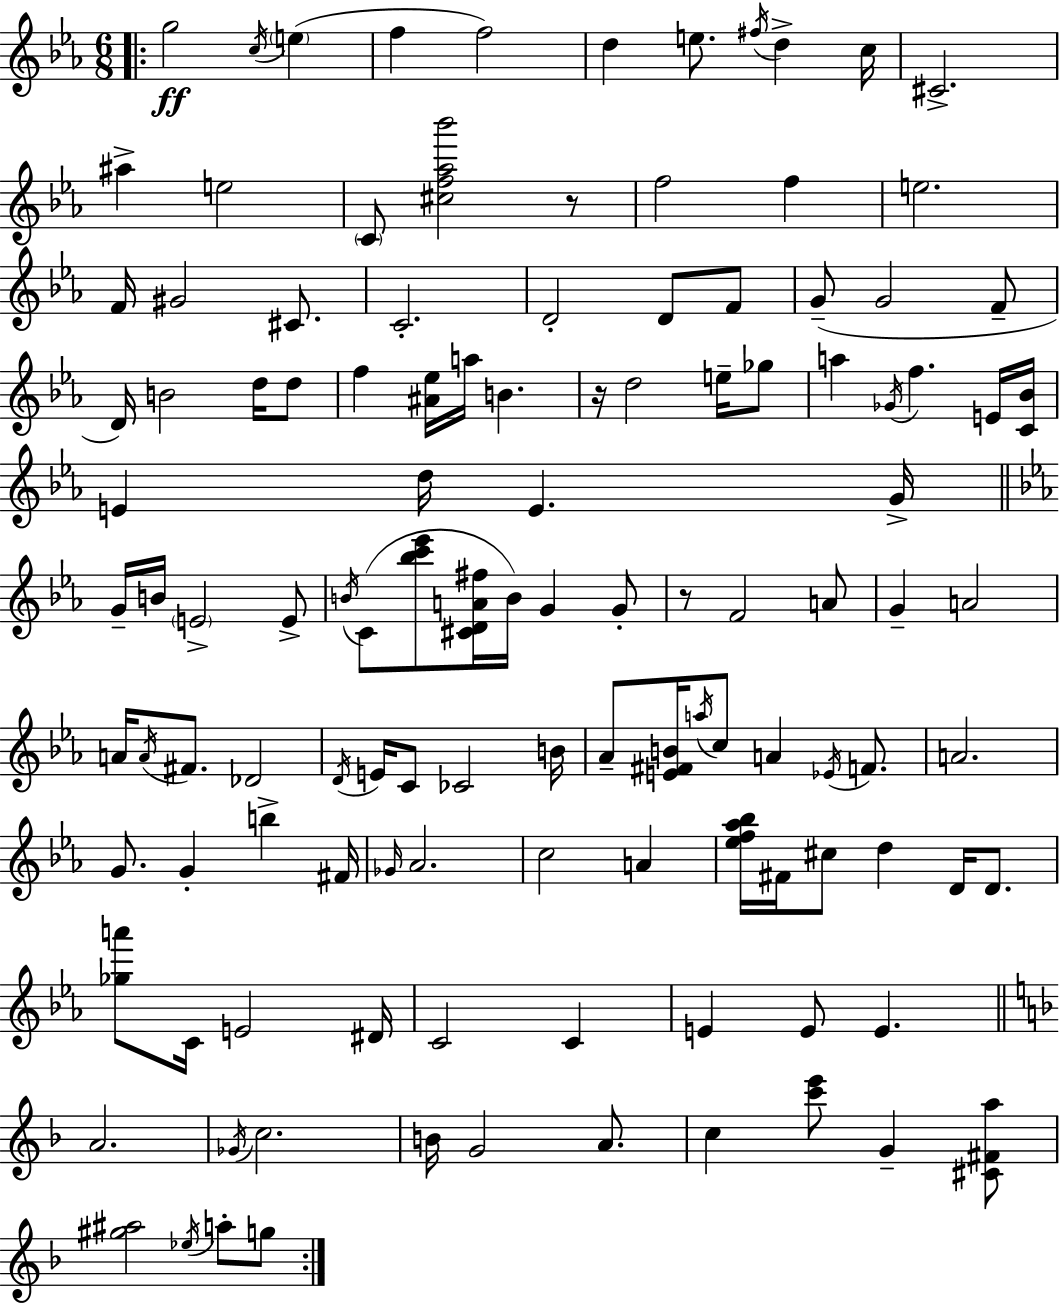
G5/h {C5/s} E5/q F5/q F5/h D5/q E5/e. {F#5/s} D5/q C5/s C#4/h. A#5/q E5/h C4/e [C#5,F5,Ab5,Bb6]/h R/e F5/h F5/q E5/h. F4/s G#4/h C#4/e. C4/h. D4/h D4/e F4/e G4/e G4/h F4/e D4/s B4/h D5/s D5/e F5/q [A#4,Eb5]/s A5/s B4/q. R/s D5/h E5/s Gb5/e A5/q {Gb4/s} F5/q. E4/s [C4,Bb4]/s E4/q D5/s E4/q. G4/s G4/s B4/s E4/h E4/e {B4/s} C4/e [Bb5,C6,Eb6]/e [C#4,D4,A4,F#5]/s B4/s G4/q G4/e R/e F4/h A4/e G4/q A4/h A4/s {A4/s} F#4/e. Db4/h {D4/s} E4/s C4/e Cb4/h B4/s Ab4/e [E4,F#4,B4]/s {A5/s} C5/e A4/q {Eb4/s} F4/e. A4/h. G4/e. G4/q B5/q F#4/s {Gb4/s} Ab4/h. C5/h A4/q [Eb5,F5,Ab5,Bb5]/s F#4/s C#5/e D5/q D4/s D4/e. [Gb5,A6]/e C4/s E4/h D#4/s C4/h C4/q E4/q E4/e E4/q. A4/h. {Gb4/s} C5/h. B4/s G4/h A4/e. C5/q [C6,E6]/e G4/q [C#4,F#4,A5]/e [G#5,A#5]/h {Eb5/s} A5/e G5/e